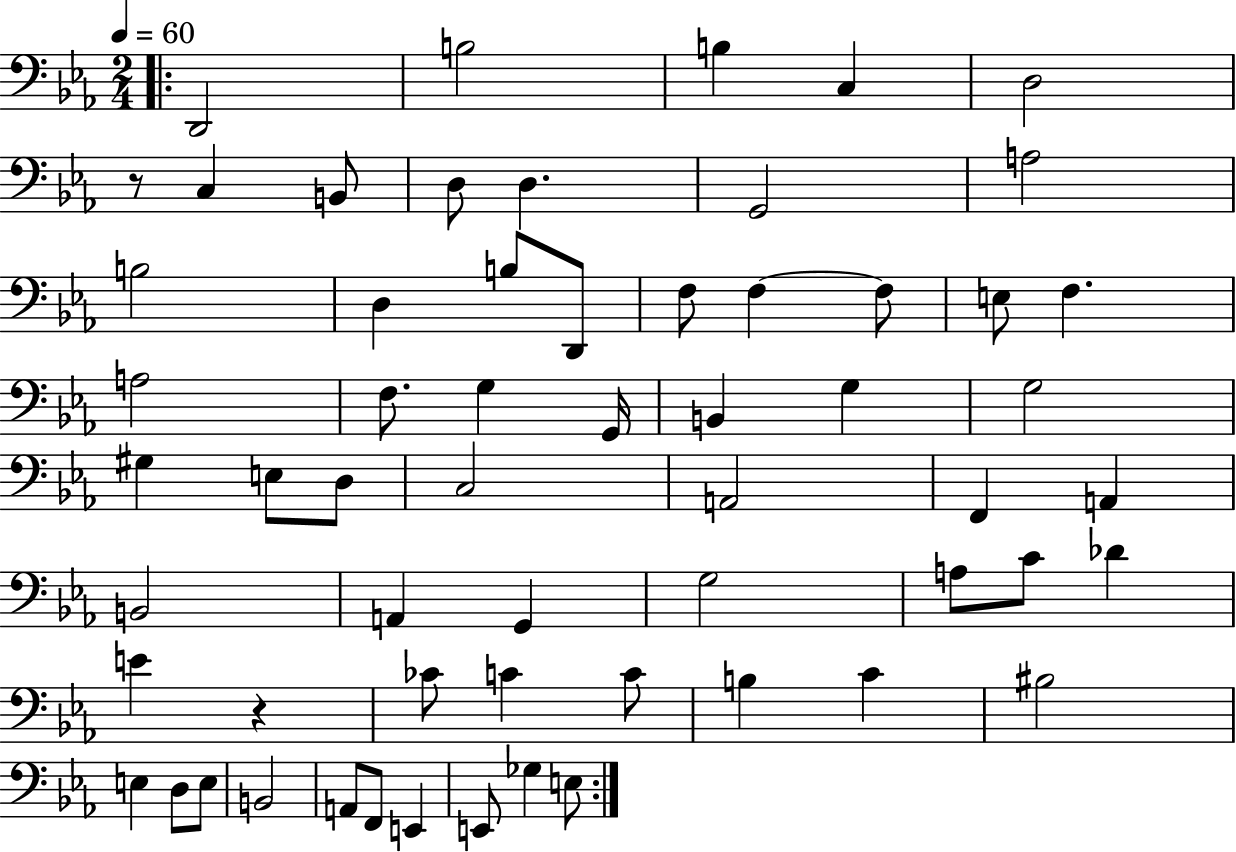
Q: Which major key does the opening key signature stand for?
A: Eb major